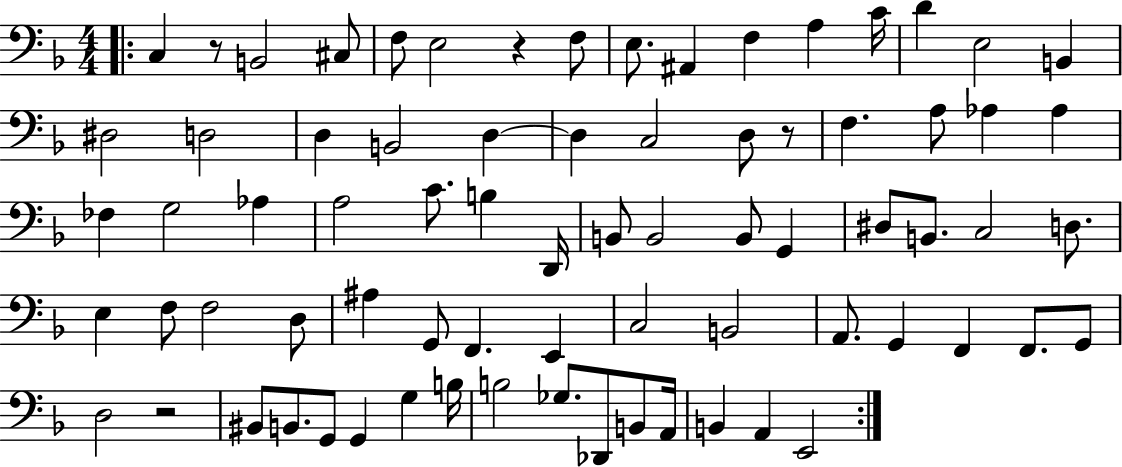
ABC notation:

X:1
T:
M:4/4
L:1/8
K:F clef=bass
|: C,2 z =B,,4 ^C, | F, E,4 z2 F, | E,3/2 ^A,,2 F,2 =A,2 C/2 | D2 E,4 =B,,2 |
^D,4 =D,4 | D,2 =B,,4 D,2- | D,2 C,4 D, z | F,3 A, _A,2 _A,2 |
_F,2 G,4 _A,2 | A,4 C3/2 =B,2 D,,/2 | =B,, =B,,4 =B,, G,,2 | ^D, =B,,3/2 C,4 =D,3/2 |
E,2 F, F,4 D, | ^A,2 G,, F,,3 E,,2 | C,4 =B,,4 | A,,3/2 G,,2 F,,2 F,,3/2 G,, |
D,4 z4 | ^B,, =B,,3/2 G,, G,,2 G,2 =B,/2 | =B,4 _G,3/2 _D,, =B,, A,,/2 | =B,,2 A,,2 E,,4 :|